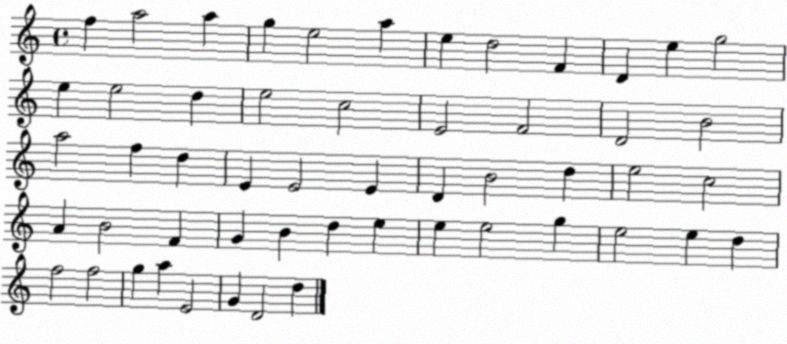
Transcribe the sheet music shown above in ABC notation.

X:1
T:
M:C
L:1/8
K:C
f2 a4 a2 | g2 e4 a2 | e2 d4 F2 | D2 e2 g4 |
e2 e4 d2 | e4 c4 | E4 F4 | D4 B4 |
a4 f2 d2 | E2 E4 E2 | D2 B4 d2 | e4 c4 |
A2 B4 F2 | G2 B2 d2 e2 | e2 e4 g2 | e4 e2 d2 |
f4 f4 | g2 a2 E4 | G2 D4 d2 |]